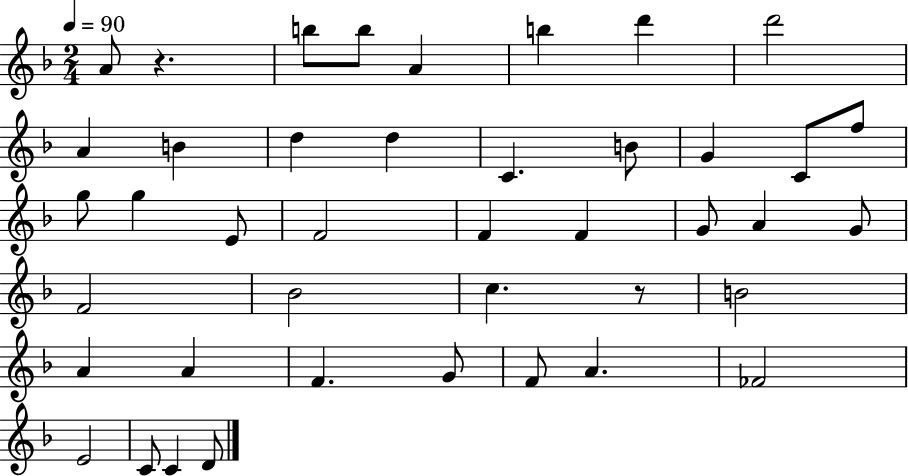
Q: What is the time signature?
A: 2/4